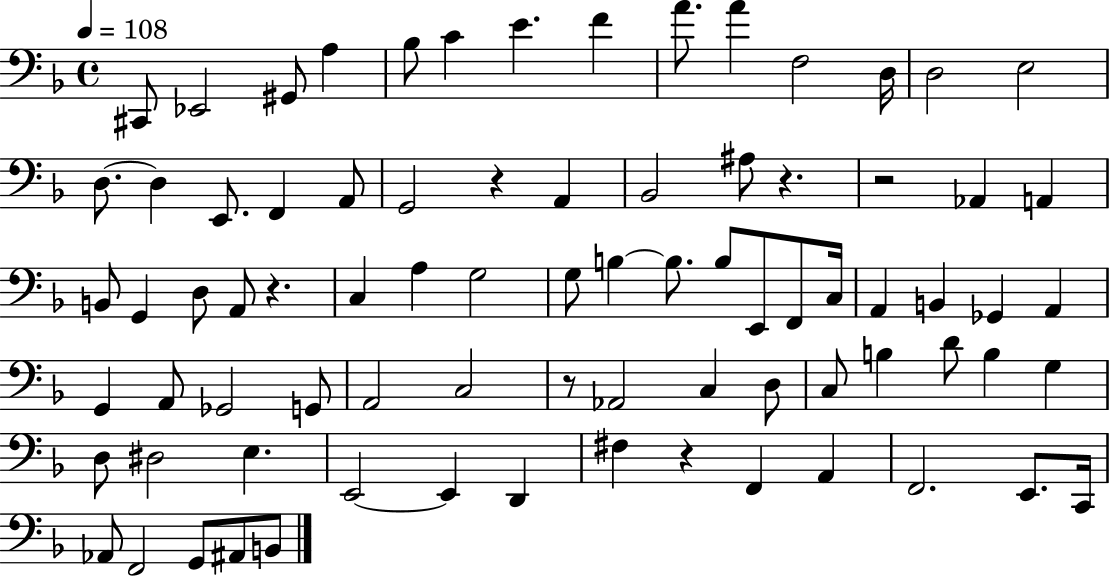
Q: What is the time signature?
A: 4/4